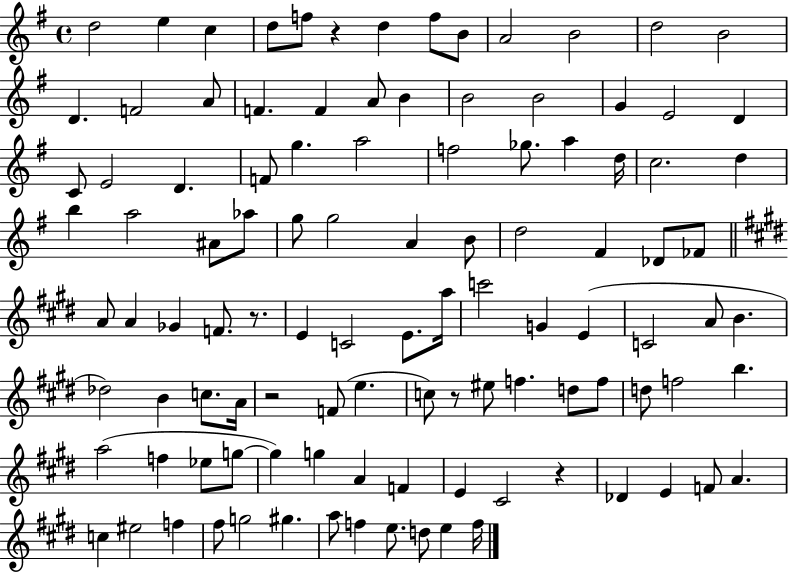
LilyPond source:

{
  \clef treble
  \time 4/4
  \defaultTimeSignature
  \key g \major
  d''2 e''4 c''4 | d''8 f''8 r4 d''4 f''8 b'8 | a'2 b'2 | d''2 b'2 | \break d'4. f'2 a'8 | f'4. f'4 a'8 b'4 | b'2 b'2 | g'4 e'2 d'4 | \break c'8 e'2 d'4. | f'8 g''4. a''2 | f''2 ges''8. a''4 d''16 | c''2. d''4 | \break b''4 a''2 ais'8 aes''8 | g''8 g''2 a'4 b'8 | d''2 fis'4 des'8 fes'8 | \bar "||" \break \key e \major a'8 a'4 ges'4 f'8. r8. | e'4 c'2 e'8. a''16 | c'''2 g'4 e'4( | c'2 a'8 b'4. | \break des''2) b'4 c''8. a'16 | r2 f'8( e''4. | c''8) r8 eis''8 f''4. d''8 f''8 | d''8 f''2 b''4. | \break a''2( f''4 ees''8 g''8~ | g''4) g''4 a'4 f'4 | e'4 cis'2 r4 | des'4 e'4 f'8 a'4. | \break c''4 eis''2 f''4 | fis''8 g''2 gis''4. | a''8 f''4 e''8. d''8 e''4 f''16 | \bar "|."
}